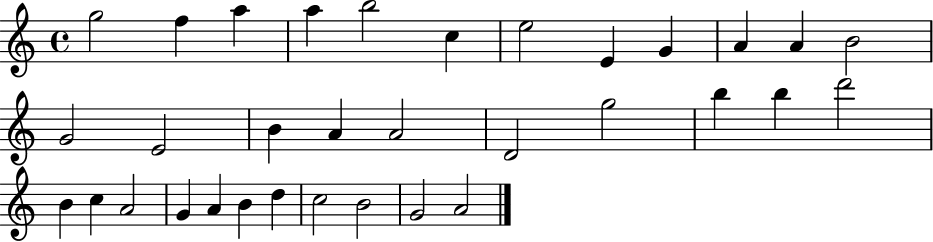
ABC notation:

X:1
T:
M:C
L:1/8
K:C
g4 f2 a2 | a2 b4 c2 | e4 E2 G2 | A2 A2 B4 |
G4 E4 | B2 A2 A4 | D4 g4 | b2 b2 d'4 |
B2 c2 A4 | G2 A2 B2 d2 | c4 B4 | G4 A4 |]